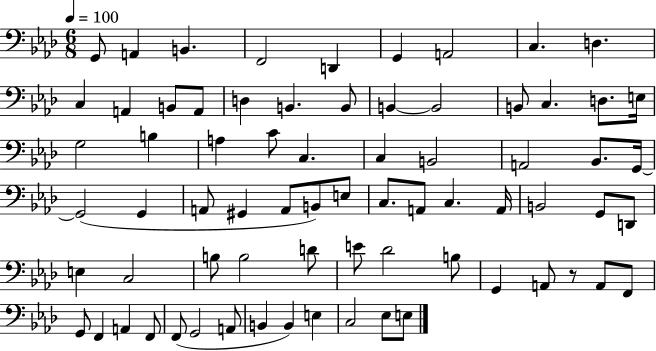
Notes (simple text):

G2/e A2/q B2/q. F2/h D2/q G2/q A2/h C3/q. D3/q. C3/q A2/q B2/e A2/e D3/q B2/q. B2/e B2/q B2/h B2/e C3/q. D3/e. E3/s G3/h B3/q A3/q C4/e C3/q. C3/q B2/h A2/h Bb2/e. G2/s G2/h G2/q A2/e G#2/q A2/e B2/e E3/e C3/e. A2/e C3/q. A2/s B2/h G2/e D2/e E3/q C3/h B3/e B3/h D4/e E4/e Db4/h B3/e G2/q A2/e R/e A2/e F2/e G2/e F2/q A2/q F2/e F2/e G2/h A2/e B2/q B2/q E3/q C3/h Eb3/e E3/e